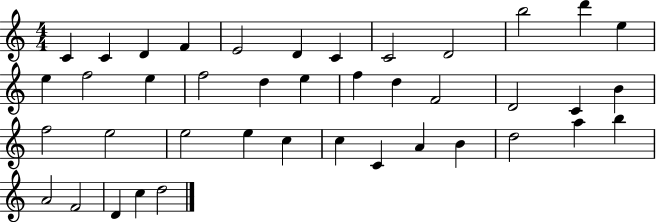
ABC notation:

X:1
T:
M:4/4
L:1/8
K:C
C2 C2 D2 F2 | E4 D2 C2 | C4 D4 | b4 d'2 e2 |
e2 f4 e2 | f4 d2 e2 | f2 d2 F4 | D4 C2 B2 |
f4 e4 | e4 e2 c2 | c2 C2 A2 B2 | d4 a2 b2 |
A4 F4 | D2 c2 d4 |]